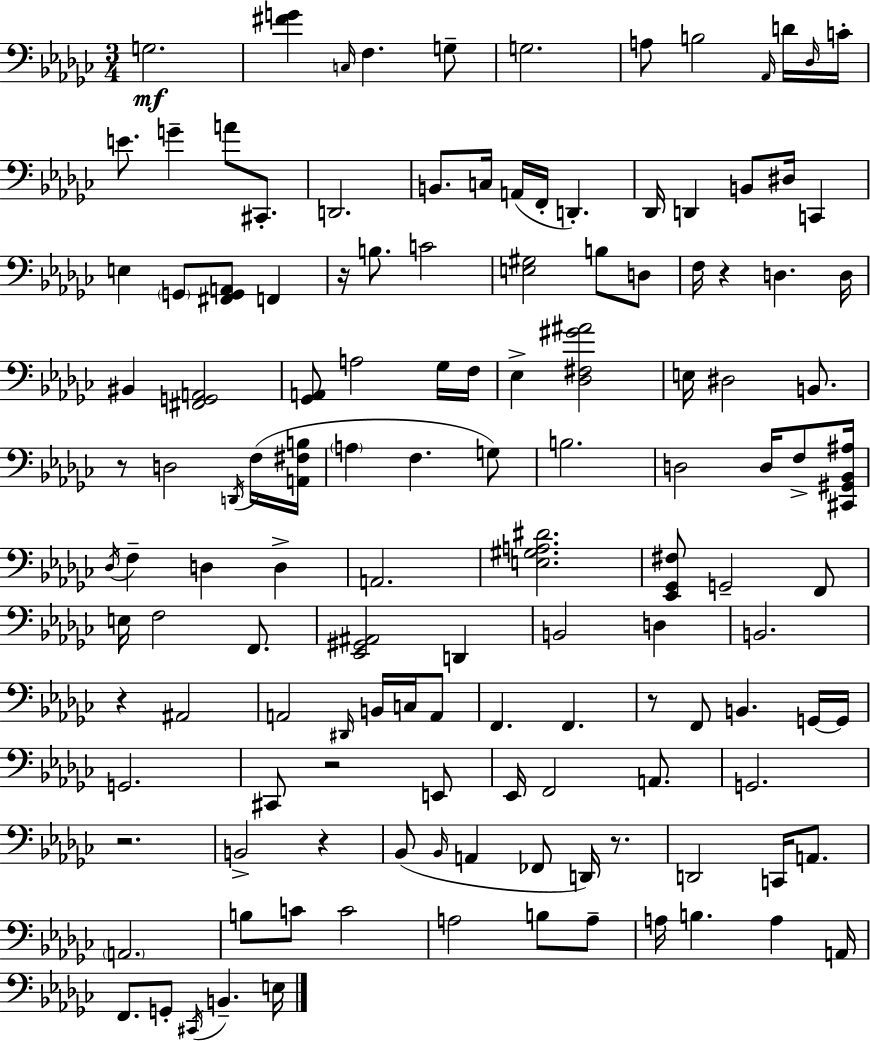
X:1
T:
M:3/4
L:1/8
K:Ebm clef=bass
!mf!=G,6 | [^F=G]2 {=C,/2} =F,3 !tenuto!=G, | =G,6 | =A, =B,4 {_A,,/2} =D/2 {_D,/2} .=C/2 |
=E3/2 !tenuto!=G2 =A .^C,,3/2 | =D,,6 | =B,,3/2 =C,/2 (=A,,/2 .F,,/2 .=D,,3) | D,,/2 =D,,2 =B,, ^D,/2 =C,,2 |
=E,2 =G,, [^F,,=G,,=A,,] =F,,2 | z/2 =B,3/2 =C4 | [=E,^G,]4 =B, =D, | F,/2 z2 =D,3 =D,/2 |
^B,,2 [^F,,=G,,=A,,]4 | [G,,=A,,] =A,4 G,/2 F,/2 | !accent!E,2 [D,^F,^G^A]4 | =E,/2 ^D,4 =B,,3/2 |
z =D,4 {/=D,,/2} (F,/2 [=A,,^F,=B,]/2 | =A,2 F,3 =G,) | =B,6 | =D,4 =D,/2 !accent!F, [^C,,^G,,B,,^A,]/2 |
{/D,/2} !tenuto!F,2 =D,2 !accent!=D,2 | =A,,6 | [=E,^G,=A,^D]6 | [E,,G,,^F,] !tenuto!=G,,4 =F,, |
=E,/2 F,4 F,,3/2 | [E,,^G,,^A,,]4 =D,,2 | =B,,4 =D,2 | =B,,6 |
z2 ^A,,4 | =A,,4 {^D,,/2} =B,,/2 =C,/2 =A,, | F,,3 F,,3 | z F,, =B,,3 =G,,/2- =G,,/2 |
=G,,6 | ^C,, z4 =E,, | E,,/2 F,,4 =A,,3/2 | =G,,6 |
z6 | !accent!=B,,4 z2 | (B,, {B,,/2} =A,,2 _F,, =D,,/2) z3/2 | =D,,4 =C,,/2 =A,,3/2 |
=A,,6 | =B, =C =C4 | =A,4 =B, !tenuto!=A, | =A,/2 =B,3 =A,2 =A,,/2 |
F,,3/2 .=G,, {/^C,,/2} !tenuto!=B,,3 =E,/2 |]